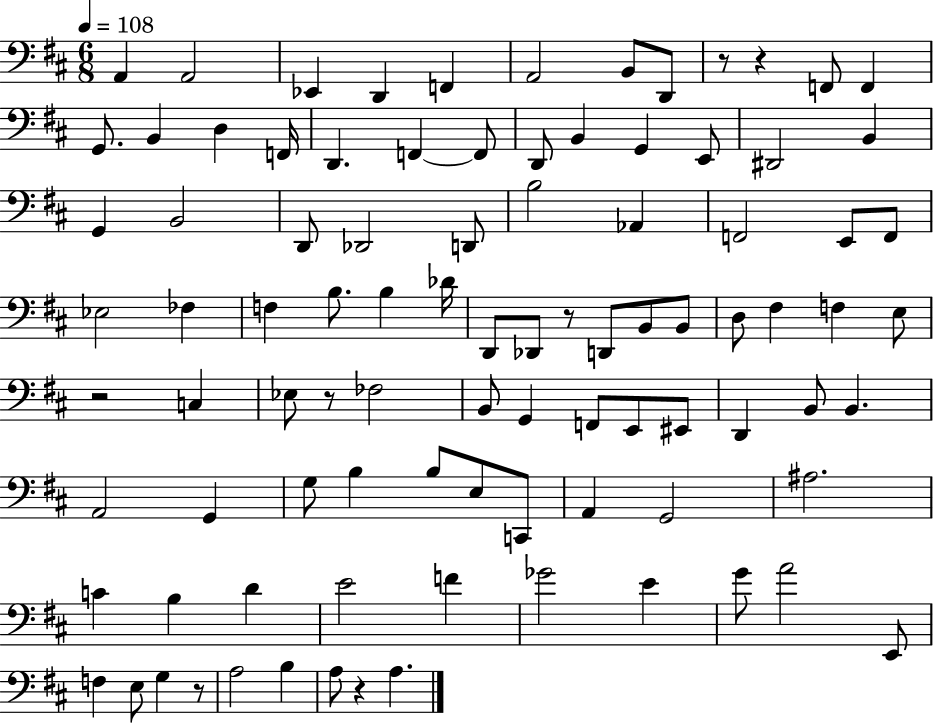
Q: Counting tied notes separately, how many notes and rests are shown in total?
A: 93